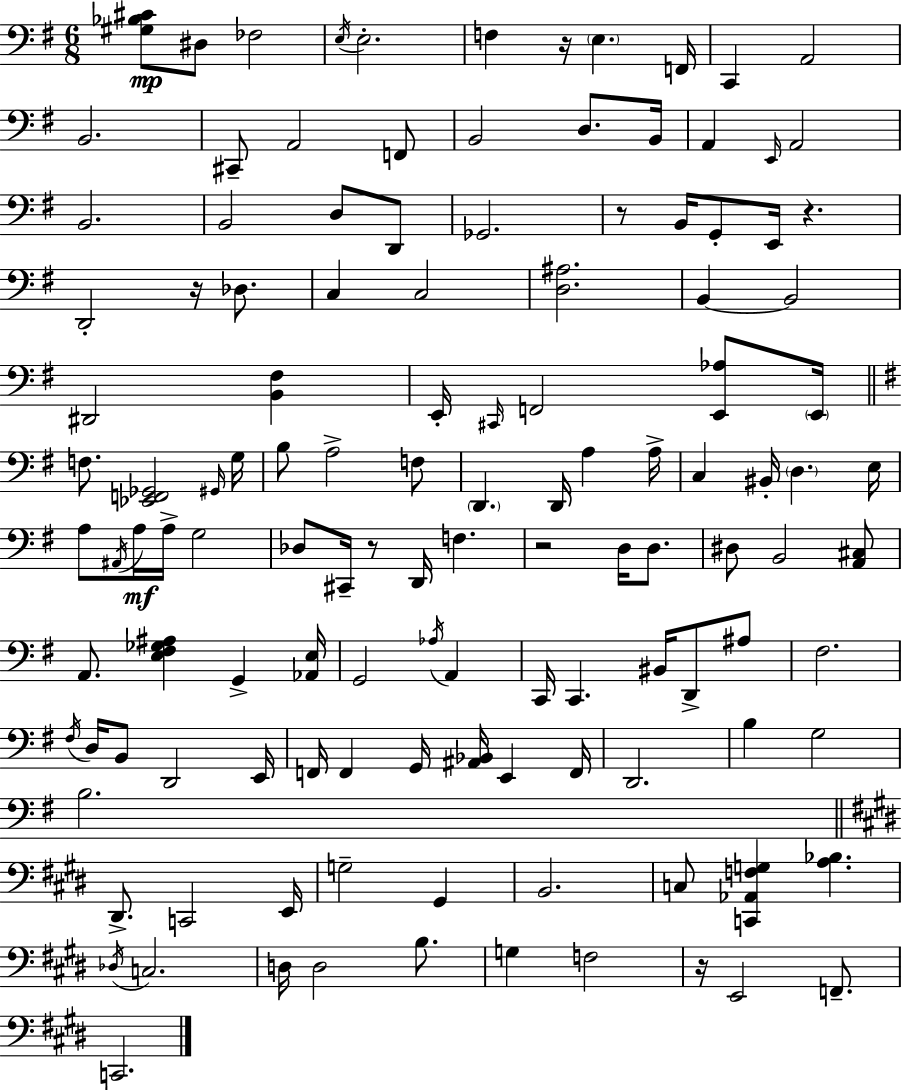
[G#3,Bb3,C#4]/e D#3/e Fb3/h {E3/s} E3/h. F3/q R/s E3/q. F2/s C2/q A2/h B2/h. C#2/e A2/h F2/e B2/h D3/e. B2/s A2/q {E2/s} A2/h B2/h. B2/h D3/e D2/e Gb2/h. R/e B2/s G2/e E2/s R/q. D2/h R/s Db3/e. C3/q C3/h [D3,A#3]/h. B2/q B2/h D#2/h [B2,F#3]/q E2/s {C#2/s} F2/h [E2,Ab3]/e E2/s F3/e. [Eb2,F2,Gb2]/h {G#2/s} G3/s B3/e A3/h F3/e D2/q. D2/s A3/q A3/s C3/q B#2/s D3/q. E3/s A3/e {A#2/s} A3/s A3/s G3/h Db3/e C#2/s R/e D2/s F3/q. R/h D3/s D3/e. D#3/e B2/h [A2,C#3]/e A2/e. [E3,F#3,Gb3,A#3]/q G2/q [Ab2,E3]/s G2/h {Ab3/s} A2/q C2/s C2/q. B#2/s D2/e A#3/e F#3/h. {F#3/s} D3/s B2/e D2/h E2/s F2/s F2/q G2/s [A#2,Bb2]/s E2/q F2/s D2/h. B3/q G3/h B3/h. D#2/e. C2/h E2/s G3/h G#2/q B2/h. C3/e [C2,Ab2,F3,G3]/q [A3,Bb3]/q. {Db3/s} C3/h. D3/s D3/h B3/e. G3/q F3/h R/s E2/h F2/e. C2/h.